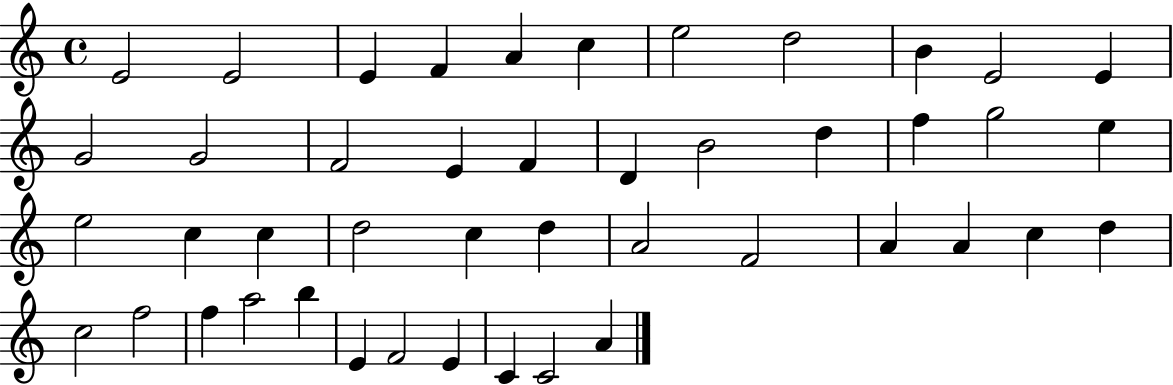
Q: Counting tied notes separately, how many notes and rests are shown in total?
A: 45